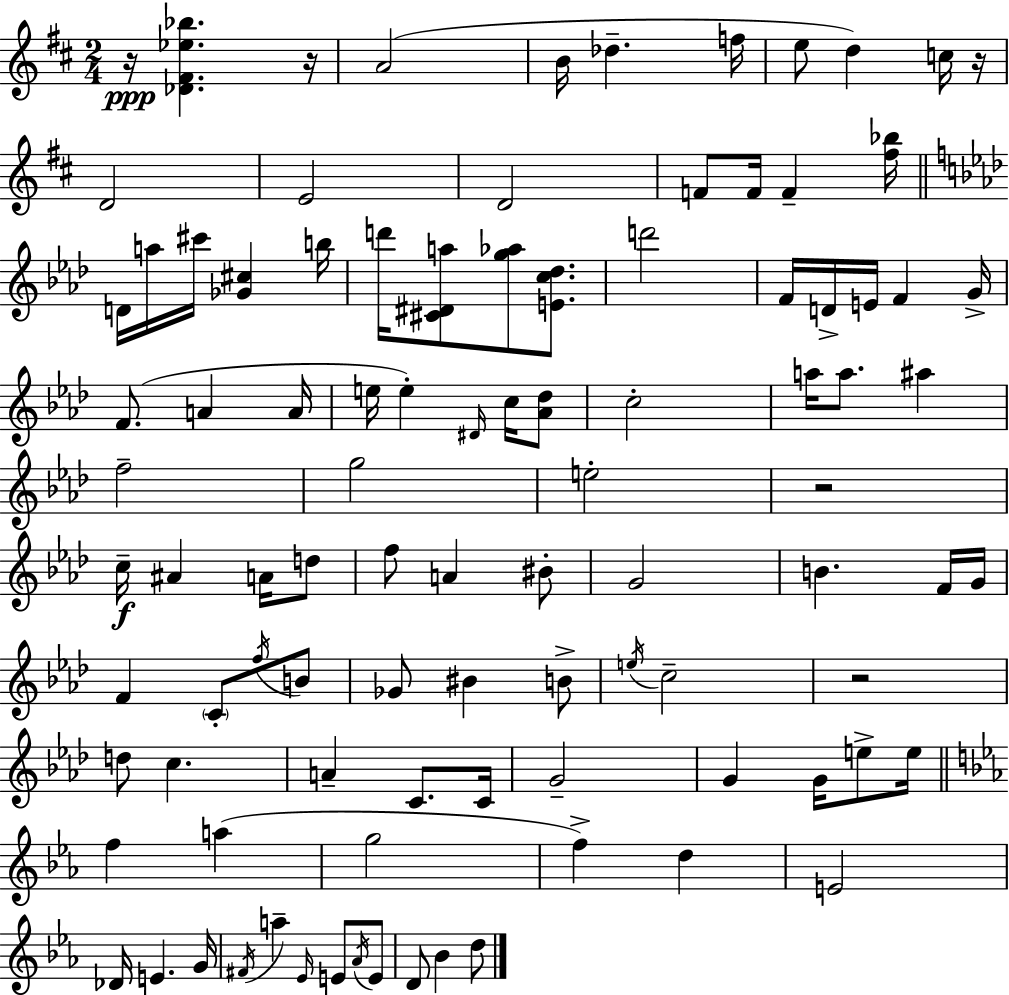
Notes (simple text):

R/s [Db4,F#4,Eb5,Bb5]/q. R/s A4/h B4/s Db5/q. F5/s E5/e D5/q C5/s R/s D4/h E4/h D4/h F4/e F4/s F4/q [F#5,Bb5]/s D4/s A5/s C#6/s [Gb4,C#5]/q B5/s D6/s [C#4,D#4,A5]/e [G5,Ab5]/e [E4,C5,Db5]/e. D6/h F4/s D4/s E4/s F4/q G4/s F4/e. A4/q A4/s E5/s E5/q {D#4/s} C5/s [Ab4,Db5]/e C5/h A5/s A5/e. A#5/q F5/h G5/h E5/h R/h C5/s A#4/q A4/s D5/e F5/e A4/q B#4/e G4/h B4/q. F4/s G4/s F4/q C4/e {F5/s} B4/e Gb4/e B#4/q B4/e {E5/s} C5/h R/h D5/e C5/q. A4/q C4/e. C4/s G4/h G4/q G4/s E5/e E5/s F5/q A5/q G5/h F5/q D5/q E4/h Db4/s E4/q. G4/s {F#4/s} A5/q {Eb4/s} E4/e {Ab4/s} E4/e D4/e Bb4/q D5/e